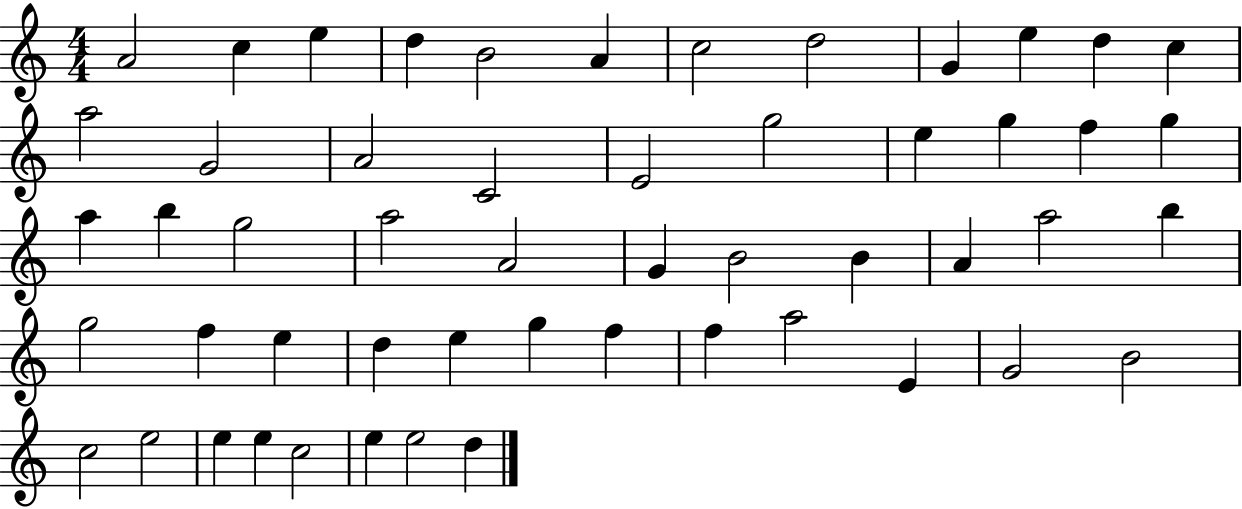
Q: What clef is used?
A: treble